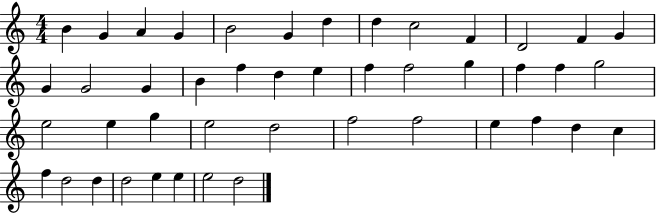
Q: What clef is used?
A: treble